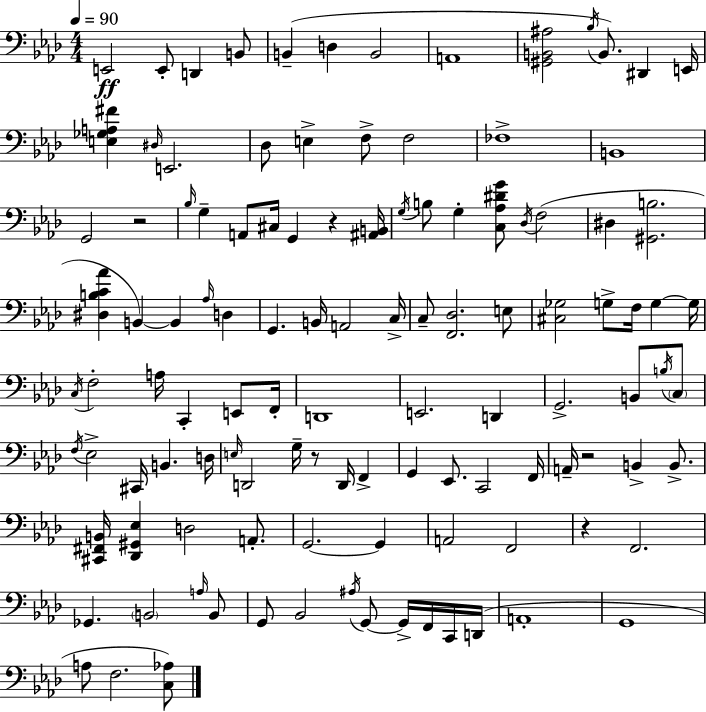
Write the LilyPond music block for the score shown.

{
  \clef bass
  \numericTimeSignature
  \time 4/4
  \key aes \major
  \tempo 4 = 90
  e,2\ff e,8-. d,4 b,8 | b,4--( d4 b,2 | a,1 | <gis, b, ais>2 \acciaccatura { bes16 }) b,8. dis,4 e,16 | \break <e ges a fis'>4 \grace { dis16 } e,2. | des8 e4-> f8-> f2 | fes1-> | b,1 | \break g,2 r2 | \grace { bes16 } g4-- a,8 cis16 g,4 r4 <ais, b,>16 | \acciaccatura { g16 } b8 g4-. <c aes dis' g'>8 \acciaccatura { des16 }( f2 | dis4 <gis, b>2. | \break <dis b c' aes'>4 b,4~) b,4 \grace { aes16 } d4 | g,4. b,16 a,2 c16-> | c8-- <f, des>2. e8 | <cis ges>2 g8-> f16 g4~ g16 | \break \acciaccatura { c16 } f2-. a16 c,4-. e,8 f,16-. | d,1 | e,2. d,4 | g,2.-> b,8 \acciaccatura { b16 } \parenthesize c8 | \break \acciaccatura { f16 } ees2-> cis,16 b,4. d16 | \grace { e16 } d,2 g16-- r8 d,16 f,4-> | g,4 ees,8. c,2 f,16 | a,16-- r2 b,4-> b,8.-> | \break <cis, fis, b,>16 <des, gis, ees>4 d2 a,8.-. | g,2.~ g,4 | a,2 f,2 | r4 f,2. | \break ges,4. \parenthesize b,2 \grace { a16 } b,8 | g,8 bes,2 \acciaccatura { ais16 } g,8~ g,16-> f,16 c,16 d,16( | a,1-. | g,1 | \break a8 f2. <c aes>8) | \bar "|."
}